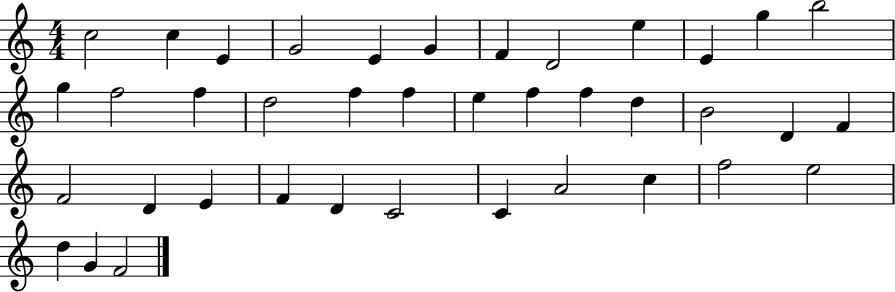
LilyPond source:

{
  \clef treble
  \numericTimeSignature
  \time 4/4
  \key c \major
  c''2 c''4 e'4 | g'2 e'4 g'4 | f'4 d'2 e''4 | e'4 g''4 b''2 | \break g''4 f''2 f''4 | d''2 f''4 f''4 | e''4 f''4 f''4 d''4 | b'2 d'4 f'4 | \break f'2 d'4 e'4 | f'4 d'4 c'2 | c'4 a'2 c''4 | f''2 e''2 | \break d''4 g'4 f'2 | \bar "|."
}